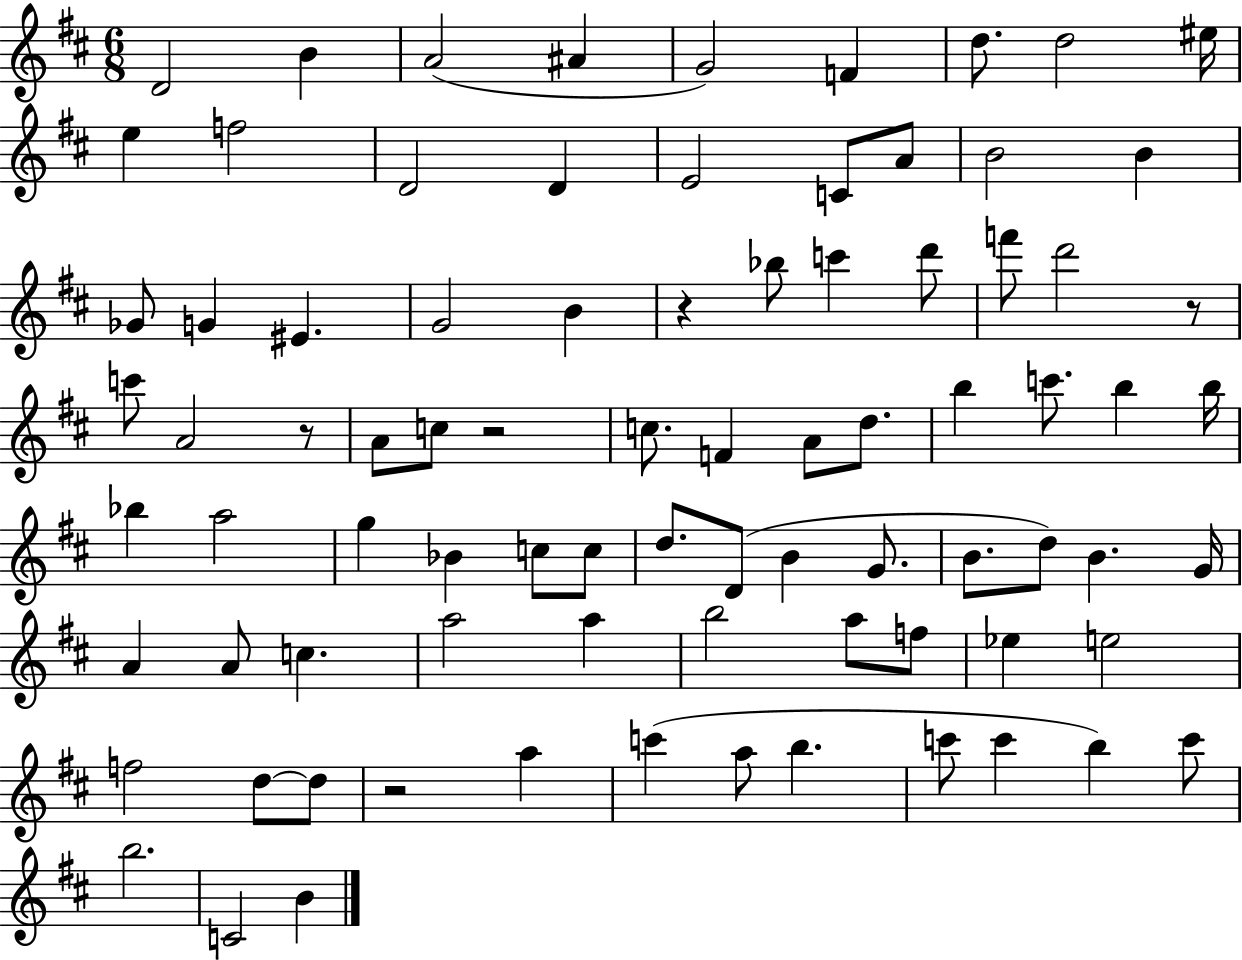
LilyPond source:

{
  \clef treble
  \numericTimeSignature
  \time 6/8
  \key d \major
  d'2 b'4 | a'2( ais'4 | g'2) f'4 | d''8. d''2 eis''16 | \break e''4 f''2 | d'2 d'4 | e'2 c'8 a'8 | b'2 b'4 | \break ges'8 g'4 eis'4. | g'2 b'4 | r4 bes''8 c'''4 d'''8 | f'''8 d'''2 r8 | \break c'''8 a'2 r8 | a'8 c''8 r2 | c''8. f'4 a'8 d''8. | b''4 c'''8. b''4 b''16 | \break bes''4 a''2 | g''4 bes'4 c''8 c''8 | d''8. d'8( b'4 g'8. | b'8. d''8) b'4. g'16 | \break a'4 a'8 c''4. | a''2 a''4 | b''2 a''8 f''8 | ees''4 e''2 | \break f''2 d''8~ d''8 | r2 a''4 | c'''4( a''8 b''4. | c'''8 c'''4 b''4) c'''8 | \break b''2. | c'2 b'4 | \bar "|."
}